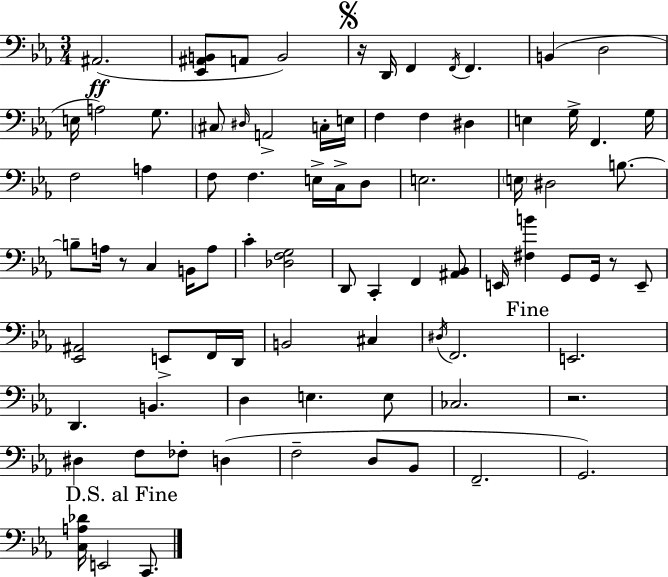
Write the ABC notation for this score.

X:1
T:
M:3/4
L:1/8
K:Eb clef=bass
(!ff!^A,,6 | [E,,^A,,=B,,] =A,, =B,,4) !segno!| z/2 D,,/2 F,,2 {/F,,/2} F,,3 | (=B,,2 D,4 |
=E,/2 =A,4) G,3/2 | ^C, {^D,/2} !accent!=A,,4 .=C,/2 =E,/2 | F,2 F,2 ^D,2 | =E,2 !accent!G,/2 F,,3 G,/2 |
F,4 =A,2 | F, F,3 !accent!=E,/2 !accent!C,/2 D, | =E,6 | =E,/2 ^D,4 =B,3/2- |
!tenuto!=B, =A,/2 z C,2 =B,,/2 =A, | .C2 [_D,F,G,]4 | D,, .C,,2 F,,2 [^A,,B,,] | =E,,/2 [^F,=B]2 G,, G,,/2 z !tenuto!=E,, |
[E,,^A,,]4 !accent!=E,, F,,/2 D,,/2 | =B,,4 ^C,2 | {/^D,/2} F,,6 "^Fine"| =E,,6 |
D,,3 =B,,3 | D,2 =E,3 =E, | _C,6 | z6 |
^D,2 F, ._F, (=D,2 | !tenuto!F,4 D, B,, | !tenuto!F,,6 | G,,6) |
[C,=A,_D]/2 =E,,4 C,,3/2 "^D.S. al Fine"|]